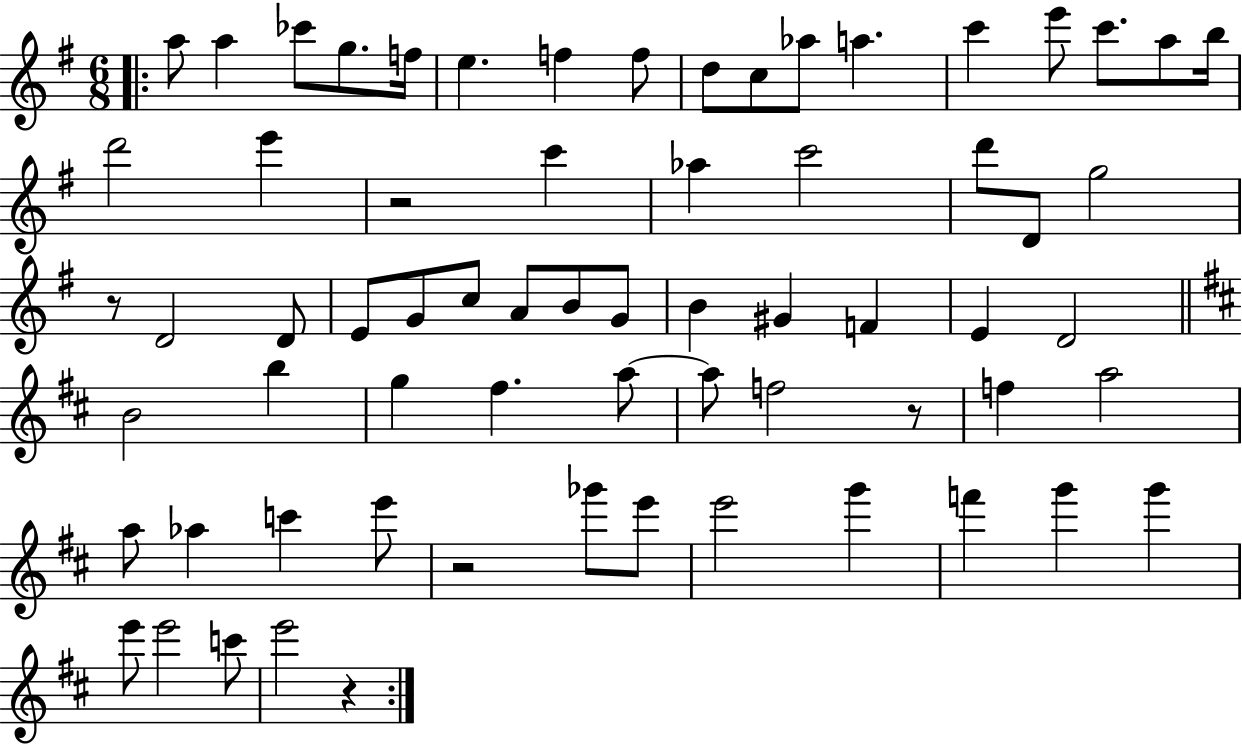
A5/e A5/q Cb6/e G5/e. F5/s E5/q. F5/q F5/e D5/e C5/e Ab5/e A5/q. C6/q E6/e C6/e. A5/e B5/s D6/h E6/q R/h C6/q Ab5/q C6/h D6/e D4/e G5/h R/e D4/h D4/e E4/e G4/e C5/e A4/e B4/e G4/e B4/q G#4/q F4/q E4/q D4/h B4/h B5/q G5/q F#5/q. A5/e A5/e F5/h R/e F5/q A5/h A5/e Ab5/q C6/q E6/e R/h Gb6/e E6/e E6/h G6/q F6/q G6/q G6/q E6/e E6/h C6/e E6/h R/q